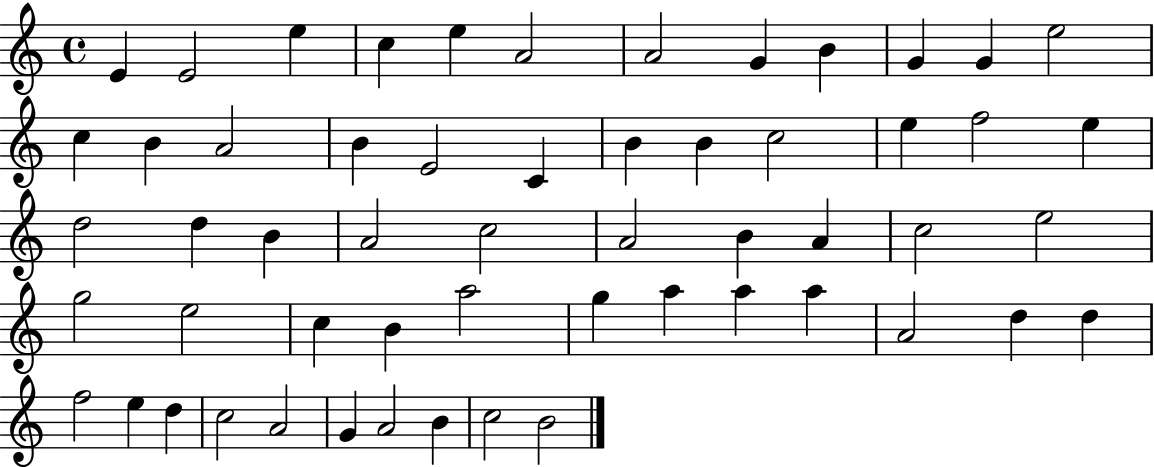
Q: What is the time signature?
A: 4/4